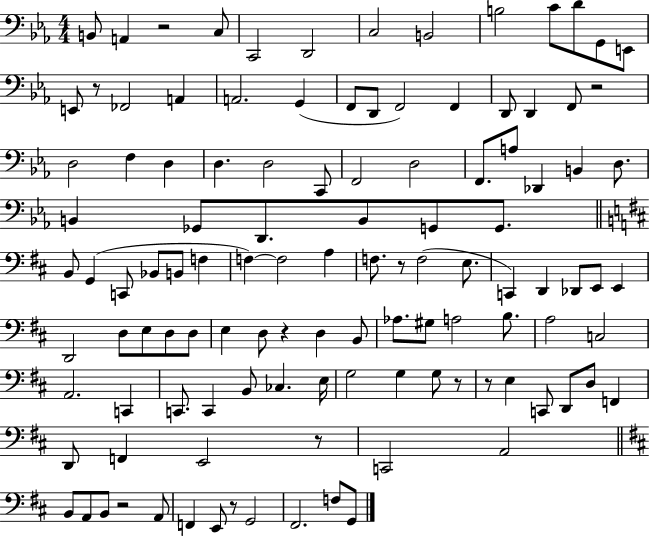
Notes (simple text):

B2/e A2/q R/h C3/e C2/h D2/h C3/h B2/h B3/h C4/e D4/e G2/e E2/e E2/e R/e Fb2/h A2/q A2/h. G2/q F2/e D2/e F2/h F2/q D2/e D2/q F2/e R/h D3/h F3/q D3/q D3/q. D3/h C2/e F2/h D3/h F2/e. A3/e Db2/q B2/q D3/e. B2/q Gb2/e D2/e. B2/e G2/e G2/e. B2/e G2/q C2/e Bb2/e B2/e F3/q F3/q F3/h A3/q F3/e. R/e F3/h E3/e. C2/q D2/q Db2/e E2/e E2/q D2/h D3/e E3/e D3/e D3/e E3/q D3/e R/q D3/q B2/e Ab3/e. G#3/e A3/h B3/e. A3/h C3/h A2/h. C2/q C2/e. C2/q B2/e Cb3/q. E3/s G3/h G3/q G3/e R/e R/e E3/q C2/e D2/e D3/e F2/q D2/e F2/q E2/h R/e C2/h A2/h B2/e A2/e B2/e R/h A2/e F2/q E2/e R/e G2/h F#2/h. F3/e G2/e